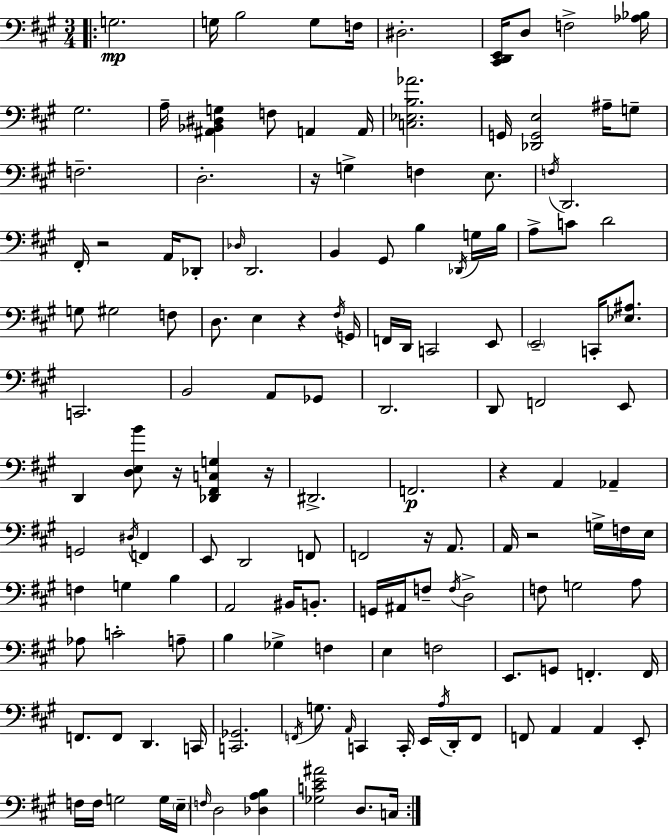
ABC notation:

X:1
T:
M:3/4
L:1/8
K:A clef=bass
|: !mp!=G,6 | =G,/2 B,4 =G, =F,/2 | .^D,6 | [C,,D,,E,,]/2 D, !accent!=F,4 [_A,_B,]/2 |
G,6 | !tenuto!A,/2 [^A,,_B,,^D,=G,]2 =F, =A,,2 =A,,/2 | [=C,_E,B,_A]6 | =G,,/2 [_D,,=G,,E,]4 !tenuto!^A,/2 !tenuto!=G, |
!tenuto!=F,6 | .D,6 | z/2 !accent!=G,2 =F,2 E,3/2 | {/=F,/2} D,,6 |
.F,,/2 z4 A,,/2 ._D,, | {_D,/2} =D,,6 | B,,2 G,, B,2 {/_D,,/2} =G,/2 B,/2 | !accent!A, =C D4 |
=G, ^G,4 =F, | D,3/2 E,2 z2 {/F,/2} =G,,/2 | =F,,/2 D,,/2 =C,,4 E,, | !tenuto!E,,4 .=C,,/2 [_E,^A,]3/2 |
=C,,6 | B,,4 A,, _G,, | D,,6 | D,, =F,,4 E,, |
D,,2 [D,E,B] z/2 [_D,,F,,=C,=G,]2 z/2 | !accent!^D,,6 | !p!=F,,6 | z2 A,,2 !tenuto!_A,,2 |
=G,,4 {/^D,/2} =F,,2 | E,, D,,4 =F,, | =F,,4 z/2 A,,3/2 | A,,/2 z4 !accent!=G,/2 =F,/2 E,/2 |
=F,2 =G,2 B,2 | A,,4 ^B,,/2 .=B,,3/2 | =G,,/2 ^A,,/2 !tenuto!=F, {/=F,/2} !accent!D,4 | =F, =G,4 A, |
_A, .=C4 !tenuto!=A, | B,2 !accent!_G,2 =F,2 | E,2 =F,4 | E,,3/2 =G,, .=F,,3 =F,,/2 |
=F,,3/2 =F,, D,,3 =C,,/2 | [=C,,_G,,]6 | {/=F,,/2} =G,3/2 {A,,/2} =C,,2 .=C,,/2 E,,/2 {/A,/2} .D,,/2 =F,, | =F,, A,,2 A,,2 .E,, |
=F,/2 =F,/2 =G,4 =G,/2 !tenuto!E,/2 | {=F,/2} D,4 [_D,A,B,]2 | [_G,=CE^A]4 D,3/2 =C,/2 :|